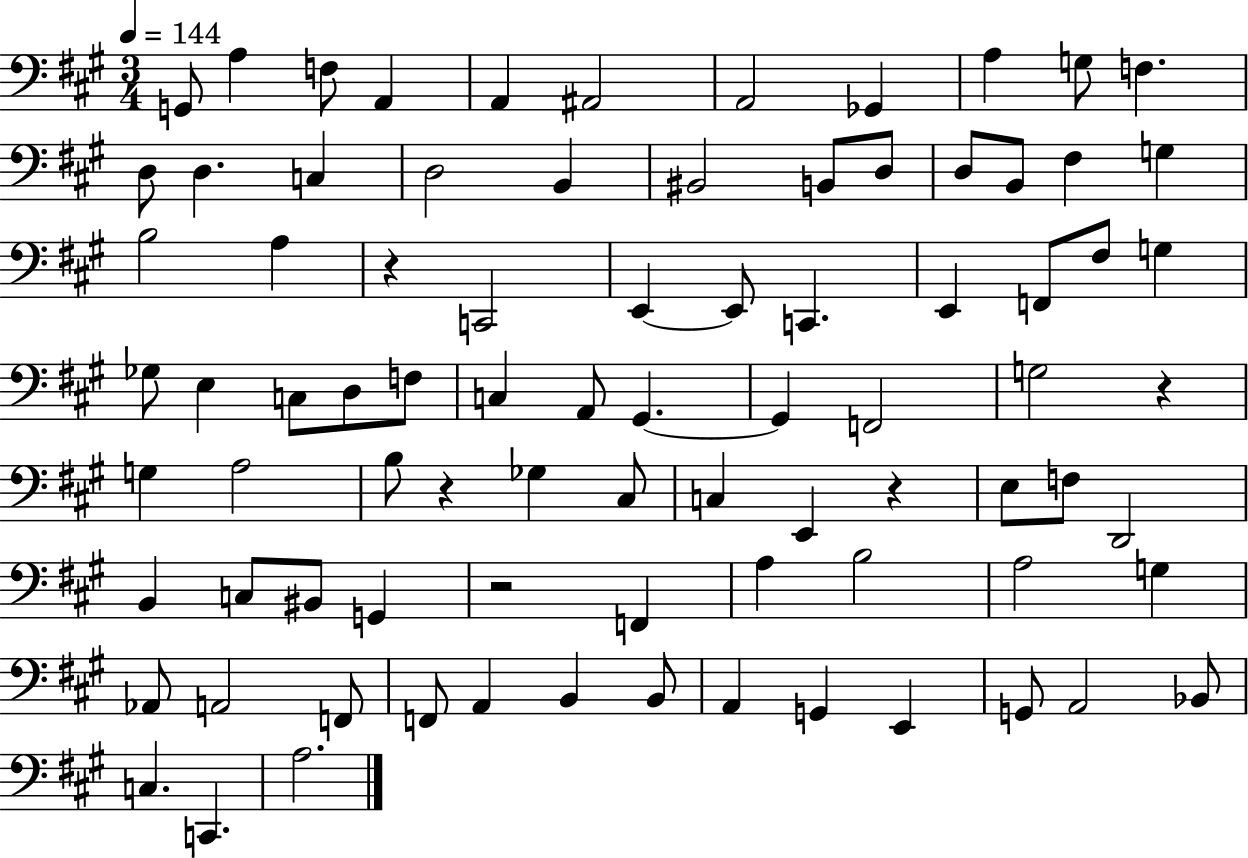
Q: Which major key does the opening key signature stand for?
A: A major